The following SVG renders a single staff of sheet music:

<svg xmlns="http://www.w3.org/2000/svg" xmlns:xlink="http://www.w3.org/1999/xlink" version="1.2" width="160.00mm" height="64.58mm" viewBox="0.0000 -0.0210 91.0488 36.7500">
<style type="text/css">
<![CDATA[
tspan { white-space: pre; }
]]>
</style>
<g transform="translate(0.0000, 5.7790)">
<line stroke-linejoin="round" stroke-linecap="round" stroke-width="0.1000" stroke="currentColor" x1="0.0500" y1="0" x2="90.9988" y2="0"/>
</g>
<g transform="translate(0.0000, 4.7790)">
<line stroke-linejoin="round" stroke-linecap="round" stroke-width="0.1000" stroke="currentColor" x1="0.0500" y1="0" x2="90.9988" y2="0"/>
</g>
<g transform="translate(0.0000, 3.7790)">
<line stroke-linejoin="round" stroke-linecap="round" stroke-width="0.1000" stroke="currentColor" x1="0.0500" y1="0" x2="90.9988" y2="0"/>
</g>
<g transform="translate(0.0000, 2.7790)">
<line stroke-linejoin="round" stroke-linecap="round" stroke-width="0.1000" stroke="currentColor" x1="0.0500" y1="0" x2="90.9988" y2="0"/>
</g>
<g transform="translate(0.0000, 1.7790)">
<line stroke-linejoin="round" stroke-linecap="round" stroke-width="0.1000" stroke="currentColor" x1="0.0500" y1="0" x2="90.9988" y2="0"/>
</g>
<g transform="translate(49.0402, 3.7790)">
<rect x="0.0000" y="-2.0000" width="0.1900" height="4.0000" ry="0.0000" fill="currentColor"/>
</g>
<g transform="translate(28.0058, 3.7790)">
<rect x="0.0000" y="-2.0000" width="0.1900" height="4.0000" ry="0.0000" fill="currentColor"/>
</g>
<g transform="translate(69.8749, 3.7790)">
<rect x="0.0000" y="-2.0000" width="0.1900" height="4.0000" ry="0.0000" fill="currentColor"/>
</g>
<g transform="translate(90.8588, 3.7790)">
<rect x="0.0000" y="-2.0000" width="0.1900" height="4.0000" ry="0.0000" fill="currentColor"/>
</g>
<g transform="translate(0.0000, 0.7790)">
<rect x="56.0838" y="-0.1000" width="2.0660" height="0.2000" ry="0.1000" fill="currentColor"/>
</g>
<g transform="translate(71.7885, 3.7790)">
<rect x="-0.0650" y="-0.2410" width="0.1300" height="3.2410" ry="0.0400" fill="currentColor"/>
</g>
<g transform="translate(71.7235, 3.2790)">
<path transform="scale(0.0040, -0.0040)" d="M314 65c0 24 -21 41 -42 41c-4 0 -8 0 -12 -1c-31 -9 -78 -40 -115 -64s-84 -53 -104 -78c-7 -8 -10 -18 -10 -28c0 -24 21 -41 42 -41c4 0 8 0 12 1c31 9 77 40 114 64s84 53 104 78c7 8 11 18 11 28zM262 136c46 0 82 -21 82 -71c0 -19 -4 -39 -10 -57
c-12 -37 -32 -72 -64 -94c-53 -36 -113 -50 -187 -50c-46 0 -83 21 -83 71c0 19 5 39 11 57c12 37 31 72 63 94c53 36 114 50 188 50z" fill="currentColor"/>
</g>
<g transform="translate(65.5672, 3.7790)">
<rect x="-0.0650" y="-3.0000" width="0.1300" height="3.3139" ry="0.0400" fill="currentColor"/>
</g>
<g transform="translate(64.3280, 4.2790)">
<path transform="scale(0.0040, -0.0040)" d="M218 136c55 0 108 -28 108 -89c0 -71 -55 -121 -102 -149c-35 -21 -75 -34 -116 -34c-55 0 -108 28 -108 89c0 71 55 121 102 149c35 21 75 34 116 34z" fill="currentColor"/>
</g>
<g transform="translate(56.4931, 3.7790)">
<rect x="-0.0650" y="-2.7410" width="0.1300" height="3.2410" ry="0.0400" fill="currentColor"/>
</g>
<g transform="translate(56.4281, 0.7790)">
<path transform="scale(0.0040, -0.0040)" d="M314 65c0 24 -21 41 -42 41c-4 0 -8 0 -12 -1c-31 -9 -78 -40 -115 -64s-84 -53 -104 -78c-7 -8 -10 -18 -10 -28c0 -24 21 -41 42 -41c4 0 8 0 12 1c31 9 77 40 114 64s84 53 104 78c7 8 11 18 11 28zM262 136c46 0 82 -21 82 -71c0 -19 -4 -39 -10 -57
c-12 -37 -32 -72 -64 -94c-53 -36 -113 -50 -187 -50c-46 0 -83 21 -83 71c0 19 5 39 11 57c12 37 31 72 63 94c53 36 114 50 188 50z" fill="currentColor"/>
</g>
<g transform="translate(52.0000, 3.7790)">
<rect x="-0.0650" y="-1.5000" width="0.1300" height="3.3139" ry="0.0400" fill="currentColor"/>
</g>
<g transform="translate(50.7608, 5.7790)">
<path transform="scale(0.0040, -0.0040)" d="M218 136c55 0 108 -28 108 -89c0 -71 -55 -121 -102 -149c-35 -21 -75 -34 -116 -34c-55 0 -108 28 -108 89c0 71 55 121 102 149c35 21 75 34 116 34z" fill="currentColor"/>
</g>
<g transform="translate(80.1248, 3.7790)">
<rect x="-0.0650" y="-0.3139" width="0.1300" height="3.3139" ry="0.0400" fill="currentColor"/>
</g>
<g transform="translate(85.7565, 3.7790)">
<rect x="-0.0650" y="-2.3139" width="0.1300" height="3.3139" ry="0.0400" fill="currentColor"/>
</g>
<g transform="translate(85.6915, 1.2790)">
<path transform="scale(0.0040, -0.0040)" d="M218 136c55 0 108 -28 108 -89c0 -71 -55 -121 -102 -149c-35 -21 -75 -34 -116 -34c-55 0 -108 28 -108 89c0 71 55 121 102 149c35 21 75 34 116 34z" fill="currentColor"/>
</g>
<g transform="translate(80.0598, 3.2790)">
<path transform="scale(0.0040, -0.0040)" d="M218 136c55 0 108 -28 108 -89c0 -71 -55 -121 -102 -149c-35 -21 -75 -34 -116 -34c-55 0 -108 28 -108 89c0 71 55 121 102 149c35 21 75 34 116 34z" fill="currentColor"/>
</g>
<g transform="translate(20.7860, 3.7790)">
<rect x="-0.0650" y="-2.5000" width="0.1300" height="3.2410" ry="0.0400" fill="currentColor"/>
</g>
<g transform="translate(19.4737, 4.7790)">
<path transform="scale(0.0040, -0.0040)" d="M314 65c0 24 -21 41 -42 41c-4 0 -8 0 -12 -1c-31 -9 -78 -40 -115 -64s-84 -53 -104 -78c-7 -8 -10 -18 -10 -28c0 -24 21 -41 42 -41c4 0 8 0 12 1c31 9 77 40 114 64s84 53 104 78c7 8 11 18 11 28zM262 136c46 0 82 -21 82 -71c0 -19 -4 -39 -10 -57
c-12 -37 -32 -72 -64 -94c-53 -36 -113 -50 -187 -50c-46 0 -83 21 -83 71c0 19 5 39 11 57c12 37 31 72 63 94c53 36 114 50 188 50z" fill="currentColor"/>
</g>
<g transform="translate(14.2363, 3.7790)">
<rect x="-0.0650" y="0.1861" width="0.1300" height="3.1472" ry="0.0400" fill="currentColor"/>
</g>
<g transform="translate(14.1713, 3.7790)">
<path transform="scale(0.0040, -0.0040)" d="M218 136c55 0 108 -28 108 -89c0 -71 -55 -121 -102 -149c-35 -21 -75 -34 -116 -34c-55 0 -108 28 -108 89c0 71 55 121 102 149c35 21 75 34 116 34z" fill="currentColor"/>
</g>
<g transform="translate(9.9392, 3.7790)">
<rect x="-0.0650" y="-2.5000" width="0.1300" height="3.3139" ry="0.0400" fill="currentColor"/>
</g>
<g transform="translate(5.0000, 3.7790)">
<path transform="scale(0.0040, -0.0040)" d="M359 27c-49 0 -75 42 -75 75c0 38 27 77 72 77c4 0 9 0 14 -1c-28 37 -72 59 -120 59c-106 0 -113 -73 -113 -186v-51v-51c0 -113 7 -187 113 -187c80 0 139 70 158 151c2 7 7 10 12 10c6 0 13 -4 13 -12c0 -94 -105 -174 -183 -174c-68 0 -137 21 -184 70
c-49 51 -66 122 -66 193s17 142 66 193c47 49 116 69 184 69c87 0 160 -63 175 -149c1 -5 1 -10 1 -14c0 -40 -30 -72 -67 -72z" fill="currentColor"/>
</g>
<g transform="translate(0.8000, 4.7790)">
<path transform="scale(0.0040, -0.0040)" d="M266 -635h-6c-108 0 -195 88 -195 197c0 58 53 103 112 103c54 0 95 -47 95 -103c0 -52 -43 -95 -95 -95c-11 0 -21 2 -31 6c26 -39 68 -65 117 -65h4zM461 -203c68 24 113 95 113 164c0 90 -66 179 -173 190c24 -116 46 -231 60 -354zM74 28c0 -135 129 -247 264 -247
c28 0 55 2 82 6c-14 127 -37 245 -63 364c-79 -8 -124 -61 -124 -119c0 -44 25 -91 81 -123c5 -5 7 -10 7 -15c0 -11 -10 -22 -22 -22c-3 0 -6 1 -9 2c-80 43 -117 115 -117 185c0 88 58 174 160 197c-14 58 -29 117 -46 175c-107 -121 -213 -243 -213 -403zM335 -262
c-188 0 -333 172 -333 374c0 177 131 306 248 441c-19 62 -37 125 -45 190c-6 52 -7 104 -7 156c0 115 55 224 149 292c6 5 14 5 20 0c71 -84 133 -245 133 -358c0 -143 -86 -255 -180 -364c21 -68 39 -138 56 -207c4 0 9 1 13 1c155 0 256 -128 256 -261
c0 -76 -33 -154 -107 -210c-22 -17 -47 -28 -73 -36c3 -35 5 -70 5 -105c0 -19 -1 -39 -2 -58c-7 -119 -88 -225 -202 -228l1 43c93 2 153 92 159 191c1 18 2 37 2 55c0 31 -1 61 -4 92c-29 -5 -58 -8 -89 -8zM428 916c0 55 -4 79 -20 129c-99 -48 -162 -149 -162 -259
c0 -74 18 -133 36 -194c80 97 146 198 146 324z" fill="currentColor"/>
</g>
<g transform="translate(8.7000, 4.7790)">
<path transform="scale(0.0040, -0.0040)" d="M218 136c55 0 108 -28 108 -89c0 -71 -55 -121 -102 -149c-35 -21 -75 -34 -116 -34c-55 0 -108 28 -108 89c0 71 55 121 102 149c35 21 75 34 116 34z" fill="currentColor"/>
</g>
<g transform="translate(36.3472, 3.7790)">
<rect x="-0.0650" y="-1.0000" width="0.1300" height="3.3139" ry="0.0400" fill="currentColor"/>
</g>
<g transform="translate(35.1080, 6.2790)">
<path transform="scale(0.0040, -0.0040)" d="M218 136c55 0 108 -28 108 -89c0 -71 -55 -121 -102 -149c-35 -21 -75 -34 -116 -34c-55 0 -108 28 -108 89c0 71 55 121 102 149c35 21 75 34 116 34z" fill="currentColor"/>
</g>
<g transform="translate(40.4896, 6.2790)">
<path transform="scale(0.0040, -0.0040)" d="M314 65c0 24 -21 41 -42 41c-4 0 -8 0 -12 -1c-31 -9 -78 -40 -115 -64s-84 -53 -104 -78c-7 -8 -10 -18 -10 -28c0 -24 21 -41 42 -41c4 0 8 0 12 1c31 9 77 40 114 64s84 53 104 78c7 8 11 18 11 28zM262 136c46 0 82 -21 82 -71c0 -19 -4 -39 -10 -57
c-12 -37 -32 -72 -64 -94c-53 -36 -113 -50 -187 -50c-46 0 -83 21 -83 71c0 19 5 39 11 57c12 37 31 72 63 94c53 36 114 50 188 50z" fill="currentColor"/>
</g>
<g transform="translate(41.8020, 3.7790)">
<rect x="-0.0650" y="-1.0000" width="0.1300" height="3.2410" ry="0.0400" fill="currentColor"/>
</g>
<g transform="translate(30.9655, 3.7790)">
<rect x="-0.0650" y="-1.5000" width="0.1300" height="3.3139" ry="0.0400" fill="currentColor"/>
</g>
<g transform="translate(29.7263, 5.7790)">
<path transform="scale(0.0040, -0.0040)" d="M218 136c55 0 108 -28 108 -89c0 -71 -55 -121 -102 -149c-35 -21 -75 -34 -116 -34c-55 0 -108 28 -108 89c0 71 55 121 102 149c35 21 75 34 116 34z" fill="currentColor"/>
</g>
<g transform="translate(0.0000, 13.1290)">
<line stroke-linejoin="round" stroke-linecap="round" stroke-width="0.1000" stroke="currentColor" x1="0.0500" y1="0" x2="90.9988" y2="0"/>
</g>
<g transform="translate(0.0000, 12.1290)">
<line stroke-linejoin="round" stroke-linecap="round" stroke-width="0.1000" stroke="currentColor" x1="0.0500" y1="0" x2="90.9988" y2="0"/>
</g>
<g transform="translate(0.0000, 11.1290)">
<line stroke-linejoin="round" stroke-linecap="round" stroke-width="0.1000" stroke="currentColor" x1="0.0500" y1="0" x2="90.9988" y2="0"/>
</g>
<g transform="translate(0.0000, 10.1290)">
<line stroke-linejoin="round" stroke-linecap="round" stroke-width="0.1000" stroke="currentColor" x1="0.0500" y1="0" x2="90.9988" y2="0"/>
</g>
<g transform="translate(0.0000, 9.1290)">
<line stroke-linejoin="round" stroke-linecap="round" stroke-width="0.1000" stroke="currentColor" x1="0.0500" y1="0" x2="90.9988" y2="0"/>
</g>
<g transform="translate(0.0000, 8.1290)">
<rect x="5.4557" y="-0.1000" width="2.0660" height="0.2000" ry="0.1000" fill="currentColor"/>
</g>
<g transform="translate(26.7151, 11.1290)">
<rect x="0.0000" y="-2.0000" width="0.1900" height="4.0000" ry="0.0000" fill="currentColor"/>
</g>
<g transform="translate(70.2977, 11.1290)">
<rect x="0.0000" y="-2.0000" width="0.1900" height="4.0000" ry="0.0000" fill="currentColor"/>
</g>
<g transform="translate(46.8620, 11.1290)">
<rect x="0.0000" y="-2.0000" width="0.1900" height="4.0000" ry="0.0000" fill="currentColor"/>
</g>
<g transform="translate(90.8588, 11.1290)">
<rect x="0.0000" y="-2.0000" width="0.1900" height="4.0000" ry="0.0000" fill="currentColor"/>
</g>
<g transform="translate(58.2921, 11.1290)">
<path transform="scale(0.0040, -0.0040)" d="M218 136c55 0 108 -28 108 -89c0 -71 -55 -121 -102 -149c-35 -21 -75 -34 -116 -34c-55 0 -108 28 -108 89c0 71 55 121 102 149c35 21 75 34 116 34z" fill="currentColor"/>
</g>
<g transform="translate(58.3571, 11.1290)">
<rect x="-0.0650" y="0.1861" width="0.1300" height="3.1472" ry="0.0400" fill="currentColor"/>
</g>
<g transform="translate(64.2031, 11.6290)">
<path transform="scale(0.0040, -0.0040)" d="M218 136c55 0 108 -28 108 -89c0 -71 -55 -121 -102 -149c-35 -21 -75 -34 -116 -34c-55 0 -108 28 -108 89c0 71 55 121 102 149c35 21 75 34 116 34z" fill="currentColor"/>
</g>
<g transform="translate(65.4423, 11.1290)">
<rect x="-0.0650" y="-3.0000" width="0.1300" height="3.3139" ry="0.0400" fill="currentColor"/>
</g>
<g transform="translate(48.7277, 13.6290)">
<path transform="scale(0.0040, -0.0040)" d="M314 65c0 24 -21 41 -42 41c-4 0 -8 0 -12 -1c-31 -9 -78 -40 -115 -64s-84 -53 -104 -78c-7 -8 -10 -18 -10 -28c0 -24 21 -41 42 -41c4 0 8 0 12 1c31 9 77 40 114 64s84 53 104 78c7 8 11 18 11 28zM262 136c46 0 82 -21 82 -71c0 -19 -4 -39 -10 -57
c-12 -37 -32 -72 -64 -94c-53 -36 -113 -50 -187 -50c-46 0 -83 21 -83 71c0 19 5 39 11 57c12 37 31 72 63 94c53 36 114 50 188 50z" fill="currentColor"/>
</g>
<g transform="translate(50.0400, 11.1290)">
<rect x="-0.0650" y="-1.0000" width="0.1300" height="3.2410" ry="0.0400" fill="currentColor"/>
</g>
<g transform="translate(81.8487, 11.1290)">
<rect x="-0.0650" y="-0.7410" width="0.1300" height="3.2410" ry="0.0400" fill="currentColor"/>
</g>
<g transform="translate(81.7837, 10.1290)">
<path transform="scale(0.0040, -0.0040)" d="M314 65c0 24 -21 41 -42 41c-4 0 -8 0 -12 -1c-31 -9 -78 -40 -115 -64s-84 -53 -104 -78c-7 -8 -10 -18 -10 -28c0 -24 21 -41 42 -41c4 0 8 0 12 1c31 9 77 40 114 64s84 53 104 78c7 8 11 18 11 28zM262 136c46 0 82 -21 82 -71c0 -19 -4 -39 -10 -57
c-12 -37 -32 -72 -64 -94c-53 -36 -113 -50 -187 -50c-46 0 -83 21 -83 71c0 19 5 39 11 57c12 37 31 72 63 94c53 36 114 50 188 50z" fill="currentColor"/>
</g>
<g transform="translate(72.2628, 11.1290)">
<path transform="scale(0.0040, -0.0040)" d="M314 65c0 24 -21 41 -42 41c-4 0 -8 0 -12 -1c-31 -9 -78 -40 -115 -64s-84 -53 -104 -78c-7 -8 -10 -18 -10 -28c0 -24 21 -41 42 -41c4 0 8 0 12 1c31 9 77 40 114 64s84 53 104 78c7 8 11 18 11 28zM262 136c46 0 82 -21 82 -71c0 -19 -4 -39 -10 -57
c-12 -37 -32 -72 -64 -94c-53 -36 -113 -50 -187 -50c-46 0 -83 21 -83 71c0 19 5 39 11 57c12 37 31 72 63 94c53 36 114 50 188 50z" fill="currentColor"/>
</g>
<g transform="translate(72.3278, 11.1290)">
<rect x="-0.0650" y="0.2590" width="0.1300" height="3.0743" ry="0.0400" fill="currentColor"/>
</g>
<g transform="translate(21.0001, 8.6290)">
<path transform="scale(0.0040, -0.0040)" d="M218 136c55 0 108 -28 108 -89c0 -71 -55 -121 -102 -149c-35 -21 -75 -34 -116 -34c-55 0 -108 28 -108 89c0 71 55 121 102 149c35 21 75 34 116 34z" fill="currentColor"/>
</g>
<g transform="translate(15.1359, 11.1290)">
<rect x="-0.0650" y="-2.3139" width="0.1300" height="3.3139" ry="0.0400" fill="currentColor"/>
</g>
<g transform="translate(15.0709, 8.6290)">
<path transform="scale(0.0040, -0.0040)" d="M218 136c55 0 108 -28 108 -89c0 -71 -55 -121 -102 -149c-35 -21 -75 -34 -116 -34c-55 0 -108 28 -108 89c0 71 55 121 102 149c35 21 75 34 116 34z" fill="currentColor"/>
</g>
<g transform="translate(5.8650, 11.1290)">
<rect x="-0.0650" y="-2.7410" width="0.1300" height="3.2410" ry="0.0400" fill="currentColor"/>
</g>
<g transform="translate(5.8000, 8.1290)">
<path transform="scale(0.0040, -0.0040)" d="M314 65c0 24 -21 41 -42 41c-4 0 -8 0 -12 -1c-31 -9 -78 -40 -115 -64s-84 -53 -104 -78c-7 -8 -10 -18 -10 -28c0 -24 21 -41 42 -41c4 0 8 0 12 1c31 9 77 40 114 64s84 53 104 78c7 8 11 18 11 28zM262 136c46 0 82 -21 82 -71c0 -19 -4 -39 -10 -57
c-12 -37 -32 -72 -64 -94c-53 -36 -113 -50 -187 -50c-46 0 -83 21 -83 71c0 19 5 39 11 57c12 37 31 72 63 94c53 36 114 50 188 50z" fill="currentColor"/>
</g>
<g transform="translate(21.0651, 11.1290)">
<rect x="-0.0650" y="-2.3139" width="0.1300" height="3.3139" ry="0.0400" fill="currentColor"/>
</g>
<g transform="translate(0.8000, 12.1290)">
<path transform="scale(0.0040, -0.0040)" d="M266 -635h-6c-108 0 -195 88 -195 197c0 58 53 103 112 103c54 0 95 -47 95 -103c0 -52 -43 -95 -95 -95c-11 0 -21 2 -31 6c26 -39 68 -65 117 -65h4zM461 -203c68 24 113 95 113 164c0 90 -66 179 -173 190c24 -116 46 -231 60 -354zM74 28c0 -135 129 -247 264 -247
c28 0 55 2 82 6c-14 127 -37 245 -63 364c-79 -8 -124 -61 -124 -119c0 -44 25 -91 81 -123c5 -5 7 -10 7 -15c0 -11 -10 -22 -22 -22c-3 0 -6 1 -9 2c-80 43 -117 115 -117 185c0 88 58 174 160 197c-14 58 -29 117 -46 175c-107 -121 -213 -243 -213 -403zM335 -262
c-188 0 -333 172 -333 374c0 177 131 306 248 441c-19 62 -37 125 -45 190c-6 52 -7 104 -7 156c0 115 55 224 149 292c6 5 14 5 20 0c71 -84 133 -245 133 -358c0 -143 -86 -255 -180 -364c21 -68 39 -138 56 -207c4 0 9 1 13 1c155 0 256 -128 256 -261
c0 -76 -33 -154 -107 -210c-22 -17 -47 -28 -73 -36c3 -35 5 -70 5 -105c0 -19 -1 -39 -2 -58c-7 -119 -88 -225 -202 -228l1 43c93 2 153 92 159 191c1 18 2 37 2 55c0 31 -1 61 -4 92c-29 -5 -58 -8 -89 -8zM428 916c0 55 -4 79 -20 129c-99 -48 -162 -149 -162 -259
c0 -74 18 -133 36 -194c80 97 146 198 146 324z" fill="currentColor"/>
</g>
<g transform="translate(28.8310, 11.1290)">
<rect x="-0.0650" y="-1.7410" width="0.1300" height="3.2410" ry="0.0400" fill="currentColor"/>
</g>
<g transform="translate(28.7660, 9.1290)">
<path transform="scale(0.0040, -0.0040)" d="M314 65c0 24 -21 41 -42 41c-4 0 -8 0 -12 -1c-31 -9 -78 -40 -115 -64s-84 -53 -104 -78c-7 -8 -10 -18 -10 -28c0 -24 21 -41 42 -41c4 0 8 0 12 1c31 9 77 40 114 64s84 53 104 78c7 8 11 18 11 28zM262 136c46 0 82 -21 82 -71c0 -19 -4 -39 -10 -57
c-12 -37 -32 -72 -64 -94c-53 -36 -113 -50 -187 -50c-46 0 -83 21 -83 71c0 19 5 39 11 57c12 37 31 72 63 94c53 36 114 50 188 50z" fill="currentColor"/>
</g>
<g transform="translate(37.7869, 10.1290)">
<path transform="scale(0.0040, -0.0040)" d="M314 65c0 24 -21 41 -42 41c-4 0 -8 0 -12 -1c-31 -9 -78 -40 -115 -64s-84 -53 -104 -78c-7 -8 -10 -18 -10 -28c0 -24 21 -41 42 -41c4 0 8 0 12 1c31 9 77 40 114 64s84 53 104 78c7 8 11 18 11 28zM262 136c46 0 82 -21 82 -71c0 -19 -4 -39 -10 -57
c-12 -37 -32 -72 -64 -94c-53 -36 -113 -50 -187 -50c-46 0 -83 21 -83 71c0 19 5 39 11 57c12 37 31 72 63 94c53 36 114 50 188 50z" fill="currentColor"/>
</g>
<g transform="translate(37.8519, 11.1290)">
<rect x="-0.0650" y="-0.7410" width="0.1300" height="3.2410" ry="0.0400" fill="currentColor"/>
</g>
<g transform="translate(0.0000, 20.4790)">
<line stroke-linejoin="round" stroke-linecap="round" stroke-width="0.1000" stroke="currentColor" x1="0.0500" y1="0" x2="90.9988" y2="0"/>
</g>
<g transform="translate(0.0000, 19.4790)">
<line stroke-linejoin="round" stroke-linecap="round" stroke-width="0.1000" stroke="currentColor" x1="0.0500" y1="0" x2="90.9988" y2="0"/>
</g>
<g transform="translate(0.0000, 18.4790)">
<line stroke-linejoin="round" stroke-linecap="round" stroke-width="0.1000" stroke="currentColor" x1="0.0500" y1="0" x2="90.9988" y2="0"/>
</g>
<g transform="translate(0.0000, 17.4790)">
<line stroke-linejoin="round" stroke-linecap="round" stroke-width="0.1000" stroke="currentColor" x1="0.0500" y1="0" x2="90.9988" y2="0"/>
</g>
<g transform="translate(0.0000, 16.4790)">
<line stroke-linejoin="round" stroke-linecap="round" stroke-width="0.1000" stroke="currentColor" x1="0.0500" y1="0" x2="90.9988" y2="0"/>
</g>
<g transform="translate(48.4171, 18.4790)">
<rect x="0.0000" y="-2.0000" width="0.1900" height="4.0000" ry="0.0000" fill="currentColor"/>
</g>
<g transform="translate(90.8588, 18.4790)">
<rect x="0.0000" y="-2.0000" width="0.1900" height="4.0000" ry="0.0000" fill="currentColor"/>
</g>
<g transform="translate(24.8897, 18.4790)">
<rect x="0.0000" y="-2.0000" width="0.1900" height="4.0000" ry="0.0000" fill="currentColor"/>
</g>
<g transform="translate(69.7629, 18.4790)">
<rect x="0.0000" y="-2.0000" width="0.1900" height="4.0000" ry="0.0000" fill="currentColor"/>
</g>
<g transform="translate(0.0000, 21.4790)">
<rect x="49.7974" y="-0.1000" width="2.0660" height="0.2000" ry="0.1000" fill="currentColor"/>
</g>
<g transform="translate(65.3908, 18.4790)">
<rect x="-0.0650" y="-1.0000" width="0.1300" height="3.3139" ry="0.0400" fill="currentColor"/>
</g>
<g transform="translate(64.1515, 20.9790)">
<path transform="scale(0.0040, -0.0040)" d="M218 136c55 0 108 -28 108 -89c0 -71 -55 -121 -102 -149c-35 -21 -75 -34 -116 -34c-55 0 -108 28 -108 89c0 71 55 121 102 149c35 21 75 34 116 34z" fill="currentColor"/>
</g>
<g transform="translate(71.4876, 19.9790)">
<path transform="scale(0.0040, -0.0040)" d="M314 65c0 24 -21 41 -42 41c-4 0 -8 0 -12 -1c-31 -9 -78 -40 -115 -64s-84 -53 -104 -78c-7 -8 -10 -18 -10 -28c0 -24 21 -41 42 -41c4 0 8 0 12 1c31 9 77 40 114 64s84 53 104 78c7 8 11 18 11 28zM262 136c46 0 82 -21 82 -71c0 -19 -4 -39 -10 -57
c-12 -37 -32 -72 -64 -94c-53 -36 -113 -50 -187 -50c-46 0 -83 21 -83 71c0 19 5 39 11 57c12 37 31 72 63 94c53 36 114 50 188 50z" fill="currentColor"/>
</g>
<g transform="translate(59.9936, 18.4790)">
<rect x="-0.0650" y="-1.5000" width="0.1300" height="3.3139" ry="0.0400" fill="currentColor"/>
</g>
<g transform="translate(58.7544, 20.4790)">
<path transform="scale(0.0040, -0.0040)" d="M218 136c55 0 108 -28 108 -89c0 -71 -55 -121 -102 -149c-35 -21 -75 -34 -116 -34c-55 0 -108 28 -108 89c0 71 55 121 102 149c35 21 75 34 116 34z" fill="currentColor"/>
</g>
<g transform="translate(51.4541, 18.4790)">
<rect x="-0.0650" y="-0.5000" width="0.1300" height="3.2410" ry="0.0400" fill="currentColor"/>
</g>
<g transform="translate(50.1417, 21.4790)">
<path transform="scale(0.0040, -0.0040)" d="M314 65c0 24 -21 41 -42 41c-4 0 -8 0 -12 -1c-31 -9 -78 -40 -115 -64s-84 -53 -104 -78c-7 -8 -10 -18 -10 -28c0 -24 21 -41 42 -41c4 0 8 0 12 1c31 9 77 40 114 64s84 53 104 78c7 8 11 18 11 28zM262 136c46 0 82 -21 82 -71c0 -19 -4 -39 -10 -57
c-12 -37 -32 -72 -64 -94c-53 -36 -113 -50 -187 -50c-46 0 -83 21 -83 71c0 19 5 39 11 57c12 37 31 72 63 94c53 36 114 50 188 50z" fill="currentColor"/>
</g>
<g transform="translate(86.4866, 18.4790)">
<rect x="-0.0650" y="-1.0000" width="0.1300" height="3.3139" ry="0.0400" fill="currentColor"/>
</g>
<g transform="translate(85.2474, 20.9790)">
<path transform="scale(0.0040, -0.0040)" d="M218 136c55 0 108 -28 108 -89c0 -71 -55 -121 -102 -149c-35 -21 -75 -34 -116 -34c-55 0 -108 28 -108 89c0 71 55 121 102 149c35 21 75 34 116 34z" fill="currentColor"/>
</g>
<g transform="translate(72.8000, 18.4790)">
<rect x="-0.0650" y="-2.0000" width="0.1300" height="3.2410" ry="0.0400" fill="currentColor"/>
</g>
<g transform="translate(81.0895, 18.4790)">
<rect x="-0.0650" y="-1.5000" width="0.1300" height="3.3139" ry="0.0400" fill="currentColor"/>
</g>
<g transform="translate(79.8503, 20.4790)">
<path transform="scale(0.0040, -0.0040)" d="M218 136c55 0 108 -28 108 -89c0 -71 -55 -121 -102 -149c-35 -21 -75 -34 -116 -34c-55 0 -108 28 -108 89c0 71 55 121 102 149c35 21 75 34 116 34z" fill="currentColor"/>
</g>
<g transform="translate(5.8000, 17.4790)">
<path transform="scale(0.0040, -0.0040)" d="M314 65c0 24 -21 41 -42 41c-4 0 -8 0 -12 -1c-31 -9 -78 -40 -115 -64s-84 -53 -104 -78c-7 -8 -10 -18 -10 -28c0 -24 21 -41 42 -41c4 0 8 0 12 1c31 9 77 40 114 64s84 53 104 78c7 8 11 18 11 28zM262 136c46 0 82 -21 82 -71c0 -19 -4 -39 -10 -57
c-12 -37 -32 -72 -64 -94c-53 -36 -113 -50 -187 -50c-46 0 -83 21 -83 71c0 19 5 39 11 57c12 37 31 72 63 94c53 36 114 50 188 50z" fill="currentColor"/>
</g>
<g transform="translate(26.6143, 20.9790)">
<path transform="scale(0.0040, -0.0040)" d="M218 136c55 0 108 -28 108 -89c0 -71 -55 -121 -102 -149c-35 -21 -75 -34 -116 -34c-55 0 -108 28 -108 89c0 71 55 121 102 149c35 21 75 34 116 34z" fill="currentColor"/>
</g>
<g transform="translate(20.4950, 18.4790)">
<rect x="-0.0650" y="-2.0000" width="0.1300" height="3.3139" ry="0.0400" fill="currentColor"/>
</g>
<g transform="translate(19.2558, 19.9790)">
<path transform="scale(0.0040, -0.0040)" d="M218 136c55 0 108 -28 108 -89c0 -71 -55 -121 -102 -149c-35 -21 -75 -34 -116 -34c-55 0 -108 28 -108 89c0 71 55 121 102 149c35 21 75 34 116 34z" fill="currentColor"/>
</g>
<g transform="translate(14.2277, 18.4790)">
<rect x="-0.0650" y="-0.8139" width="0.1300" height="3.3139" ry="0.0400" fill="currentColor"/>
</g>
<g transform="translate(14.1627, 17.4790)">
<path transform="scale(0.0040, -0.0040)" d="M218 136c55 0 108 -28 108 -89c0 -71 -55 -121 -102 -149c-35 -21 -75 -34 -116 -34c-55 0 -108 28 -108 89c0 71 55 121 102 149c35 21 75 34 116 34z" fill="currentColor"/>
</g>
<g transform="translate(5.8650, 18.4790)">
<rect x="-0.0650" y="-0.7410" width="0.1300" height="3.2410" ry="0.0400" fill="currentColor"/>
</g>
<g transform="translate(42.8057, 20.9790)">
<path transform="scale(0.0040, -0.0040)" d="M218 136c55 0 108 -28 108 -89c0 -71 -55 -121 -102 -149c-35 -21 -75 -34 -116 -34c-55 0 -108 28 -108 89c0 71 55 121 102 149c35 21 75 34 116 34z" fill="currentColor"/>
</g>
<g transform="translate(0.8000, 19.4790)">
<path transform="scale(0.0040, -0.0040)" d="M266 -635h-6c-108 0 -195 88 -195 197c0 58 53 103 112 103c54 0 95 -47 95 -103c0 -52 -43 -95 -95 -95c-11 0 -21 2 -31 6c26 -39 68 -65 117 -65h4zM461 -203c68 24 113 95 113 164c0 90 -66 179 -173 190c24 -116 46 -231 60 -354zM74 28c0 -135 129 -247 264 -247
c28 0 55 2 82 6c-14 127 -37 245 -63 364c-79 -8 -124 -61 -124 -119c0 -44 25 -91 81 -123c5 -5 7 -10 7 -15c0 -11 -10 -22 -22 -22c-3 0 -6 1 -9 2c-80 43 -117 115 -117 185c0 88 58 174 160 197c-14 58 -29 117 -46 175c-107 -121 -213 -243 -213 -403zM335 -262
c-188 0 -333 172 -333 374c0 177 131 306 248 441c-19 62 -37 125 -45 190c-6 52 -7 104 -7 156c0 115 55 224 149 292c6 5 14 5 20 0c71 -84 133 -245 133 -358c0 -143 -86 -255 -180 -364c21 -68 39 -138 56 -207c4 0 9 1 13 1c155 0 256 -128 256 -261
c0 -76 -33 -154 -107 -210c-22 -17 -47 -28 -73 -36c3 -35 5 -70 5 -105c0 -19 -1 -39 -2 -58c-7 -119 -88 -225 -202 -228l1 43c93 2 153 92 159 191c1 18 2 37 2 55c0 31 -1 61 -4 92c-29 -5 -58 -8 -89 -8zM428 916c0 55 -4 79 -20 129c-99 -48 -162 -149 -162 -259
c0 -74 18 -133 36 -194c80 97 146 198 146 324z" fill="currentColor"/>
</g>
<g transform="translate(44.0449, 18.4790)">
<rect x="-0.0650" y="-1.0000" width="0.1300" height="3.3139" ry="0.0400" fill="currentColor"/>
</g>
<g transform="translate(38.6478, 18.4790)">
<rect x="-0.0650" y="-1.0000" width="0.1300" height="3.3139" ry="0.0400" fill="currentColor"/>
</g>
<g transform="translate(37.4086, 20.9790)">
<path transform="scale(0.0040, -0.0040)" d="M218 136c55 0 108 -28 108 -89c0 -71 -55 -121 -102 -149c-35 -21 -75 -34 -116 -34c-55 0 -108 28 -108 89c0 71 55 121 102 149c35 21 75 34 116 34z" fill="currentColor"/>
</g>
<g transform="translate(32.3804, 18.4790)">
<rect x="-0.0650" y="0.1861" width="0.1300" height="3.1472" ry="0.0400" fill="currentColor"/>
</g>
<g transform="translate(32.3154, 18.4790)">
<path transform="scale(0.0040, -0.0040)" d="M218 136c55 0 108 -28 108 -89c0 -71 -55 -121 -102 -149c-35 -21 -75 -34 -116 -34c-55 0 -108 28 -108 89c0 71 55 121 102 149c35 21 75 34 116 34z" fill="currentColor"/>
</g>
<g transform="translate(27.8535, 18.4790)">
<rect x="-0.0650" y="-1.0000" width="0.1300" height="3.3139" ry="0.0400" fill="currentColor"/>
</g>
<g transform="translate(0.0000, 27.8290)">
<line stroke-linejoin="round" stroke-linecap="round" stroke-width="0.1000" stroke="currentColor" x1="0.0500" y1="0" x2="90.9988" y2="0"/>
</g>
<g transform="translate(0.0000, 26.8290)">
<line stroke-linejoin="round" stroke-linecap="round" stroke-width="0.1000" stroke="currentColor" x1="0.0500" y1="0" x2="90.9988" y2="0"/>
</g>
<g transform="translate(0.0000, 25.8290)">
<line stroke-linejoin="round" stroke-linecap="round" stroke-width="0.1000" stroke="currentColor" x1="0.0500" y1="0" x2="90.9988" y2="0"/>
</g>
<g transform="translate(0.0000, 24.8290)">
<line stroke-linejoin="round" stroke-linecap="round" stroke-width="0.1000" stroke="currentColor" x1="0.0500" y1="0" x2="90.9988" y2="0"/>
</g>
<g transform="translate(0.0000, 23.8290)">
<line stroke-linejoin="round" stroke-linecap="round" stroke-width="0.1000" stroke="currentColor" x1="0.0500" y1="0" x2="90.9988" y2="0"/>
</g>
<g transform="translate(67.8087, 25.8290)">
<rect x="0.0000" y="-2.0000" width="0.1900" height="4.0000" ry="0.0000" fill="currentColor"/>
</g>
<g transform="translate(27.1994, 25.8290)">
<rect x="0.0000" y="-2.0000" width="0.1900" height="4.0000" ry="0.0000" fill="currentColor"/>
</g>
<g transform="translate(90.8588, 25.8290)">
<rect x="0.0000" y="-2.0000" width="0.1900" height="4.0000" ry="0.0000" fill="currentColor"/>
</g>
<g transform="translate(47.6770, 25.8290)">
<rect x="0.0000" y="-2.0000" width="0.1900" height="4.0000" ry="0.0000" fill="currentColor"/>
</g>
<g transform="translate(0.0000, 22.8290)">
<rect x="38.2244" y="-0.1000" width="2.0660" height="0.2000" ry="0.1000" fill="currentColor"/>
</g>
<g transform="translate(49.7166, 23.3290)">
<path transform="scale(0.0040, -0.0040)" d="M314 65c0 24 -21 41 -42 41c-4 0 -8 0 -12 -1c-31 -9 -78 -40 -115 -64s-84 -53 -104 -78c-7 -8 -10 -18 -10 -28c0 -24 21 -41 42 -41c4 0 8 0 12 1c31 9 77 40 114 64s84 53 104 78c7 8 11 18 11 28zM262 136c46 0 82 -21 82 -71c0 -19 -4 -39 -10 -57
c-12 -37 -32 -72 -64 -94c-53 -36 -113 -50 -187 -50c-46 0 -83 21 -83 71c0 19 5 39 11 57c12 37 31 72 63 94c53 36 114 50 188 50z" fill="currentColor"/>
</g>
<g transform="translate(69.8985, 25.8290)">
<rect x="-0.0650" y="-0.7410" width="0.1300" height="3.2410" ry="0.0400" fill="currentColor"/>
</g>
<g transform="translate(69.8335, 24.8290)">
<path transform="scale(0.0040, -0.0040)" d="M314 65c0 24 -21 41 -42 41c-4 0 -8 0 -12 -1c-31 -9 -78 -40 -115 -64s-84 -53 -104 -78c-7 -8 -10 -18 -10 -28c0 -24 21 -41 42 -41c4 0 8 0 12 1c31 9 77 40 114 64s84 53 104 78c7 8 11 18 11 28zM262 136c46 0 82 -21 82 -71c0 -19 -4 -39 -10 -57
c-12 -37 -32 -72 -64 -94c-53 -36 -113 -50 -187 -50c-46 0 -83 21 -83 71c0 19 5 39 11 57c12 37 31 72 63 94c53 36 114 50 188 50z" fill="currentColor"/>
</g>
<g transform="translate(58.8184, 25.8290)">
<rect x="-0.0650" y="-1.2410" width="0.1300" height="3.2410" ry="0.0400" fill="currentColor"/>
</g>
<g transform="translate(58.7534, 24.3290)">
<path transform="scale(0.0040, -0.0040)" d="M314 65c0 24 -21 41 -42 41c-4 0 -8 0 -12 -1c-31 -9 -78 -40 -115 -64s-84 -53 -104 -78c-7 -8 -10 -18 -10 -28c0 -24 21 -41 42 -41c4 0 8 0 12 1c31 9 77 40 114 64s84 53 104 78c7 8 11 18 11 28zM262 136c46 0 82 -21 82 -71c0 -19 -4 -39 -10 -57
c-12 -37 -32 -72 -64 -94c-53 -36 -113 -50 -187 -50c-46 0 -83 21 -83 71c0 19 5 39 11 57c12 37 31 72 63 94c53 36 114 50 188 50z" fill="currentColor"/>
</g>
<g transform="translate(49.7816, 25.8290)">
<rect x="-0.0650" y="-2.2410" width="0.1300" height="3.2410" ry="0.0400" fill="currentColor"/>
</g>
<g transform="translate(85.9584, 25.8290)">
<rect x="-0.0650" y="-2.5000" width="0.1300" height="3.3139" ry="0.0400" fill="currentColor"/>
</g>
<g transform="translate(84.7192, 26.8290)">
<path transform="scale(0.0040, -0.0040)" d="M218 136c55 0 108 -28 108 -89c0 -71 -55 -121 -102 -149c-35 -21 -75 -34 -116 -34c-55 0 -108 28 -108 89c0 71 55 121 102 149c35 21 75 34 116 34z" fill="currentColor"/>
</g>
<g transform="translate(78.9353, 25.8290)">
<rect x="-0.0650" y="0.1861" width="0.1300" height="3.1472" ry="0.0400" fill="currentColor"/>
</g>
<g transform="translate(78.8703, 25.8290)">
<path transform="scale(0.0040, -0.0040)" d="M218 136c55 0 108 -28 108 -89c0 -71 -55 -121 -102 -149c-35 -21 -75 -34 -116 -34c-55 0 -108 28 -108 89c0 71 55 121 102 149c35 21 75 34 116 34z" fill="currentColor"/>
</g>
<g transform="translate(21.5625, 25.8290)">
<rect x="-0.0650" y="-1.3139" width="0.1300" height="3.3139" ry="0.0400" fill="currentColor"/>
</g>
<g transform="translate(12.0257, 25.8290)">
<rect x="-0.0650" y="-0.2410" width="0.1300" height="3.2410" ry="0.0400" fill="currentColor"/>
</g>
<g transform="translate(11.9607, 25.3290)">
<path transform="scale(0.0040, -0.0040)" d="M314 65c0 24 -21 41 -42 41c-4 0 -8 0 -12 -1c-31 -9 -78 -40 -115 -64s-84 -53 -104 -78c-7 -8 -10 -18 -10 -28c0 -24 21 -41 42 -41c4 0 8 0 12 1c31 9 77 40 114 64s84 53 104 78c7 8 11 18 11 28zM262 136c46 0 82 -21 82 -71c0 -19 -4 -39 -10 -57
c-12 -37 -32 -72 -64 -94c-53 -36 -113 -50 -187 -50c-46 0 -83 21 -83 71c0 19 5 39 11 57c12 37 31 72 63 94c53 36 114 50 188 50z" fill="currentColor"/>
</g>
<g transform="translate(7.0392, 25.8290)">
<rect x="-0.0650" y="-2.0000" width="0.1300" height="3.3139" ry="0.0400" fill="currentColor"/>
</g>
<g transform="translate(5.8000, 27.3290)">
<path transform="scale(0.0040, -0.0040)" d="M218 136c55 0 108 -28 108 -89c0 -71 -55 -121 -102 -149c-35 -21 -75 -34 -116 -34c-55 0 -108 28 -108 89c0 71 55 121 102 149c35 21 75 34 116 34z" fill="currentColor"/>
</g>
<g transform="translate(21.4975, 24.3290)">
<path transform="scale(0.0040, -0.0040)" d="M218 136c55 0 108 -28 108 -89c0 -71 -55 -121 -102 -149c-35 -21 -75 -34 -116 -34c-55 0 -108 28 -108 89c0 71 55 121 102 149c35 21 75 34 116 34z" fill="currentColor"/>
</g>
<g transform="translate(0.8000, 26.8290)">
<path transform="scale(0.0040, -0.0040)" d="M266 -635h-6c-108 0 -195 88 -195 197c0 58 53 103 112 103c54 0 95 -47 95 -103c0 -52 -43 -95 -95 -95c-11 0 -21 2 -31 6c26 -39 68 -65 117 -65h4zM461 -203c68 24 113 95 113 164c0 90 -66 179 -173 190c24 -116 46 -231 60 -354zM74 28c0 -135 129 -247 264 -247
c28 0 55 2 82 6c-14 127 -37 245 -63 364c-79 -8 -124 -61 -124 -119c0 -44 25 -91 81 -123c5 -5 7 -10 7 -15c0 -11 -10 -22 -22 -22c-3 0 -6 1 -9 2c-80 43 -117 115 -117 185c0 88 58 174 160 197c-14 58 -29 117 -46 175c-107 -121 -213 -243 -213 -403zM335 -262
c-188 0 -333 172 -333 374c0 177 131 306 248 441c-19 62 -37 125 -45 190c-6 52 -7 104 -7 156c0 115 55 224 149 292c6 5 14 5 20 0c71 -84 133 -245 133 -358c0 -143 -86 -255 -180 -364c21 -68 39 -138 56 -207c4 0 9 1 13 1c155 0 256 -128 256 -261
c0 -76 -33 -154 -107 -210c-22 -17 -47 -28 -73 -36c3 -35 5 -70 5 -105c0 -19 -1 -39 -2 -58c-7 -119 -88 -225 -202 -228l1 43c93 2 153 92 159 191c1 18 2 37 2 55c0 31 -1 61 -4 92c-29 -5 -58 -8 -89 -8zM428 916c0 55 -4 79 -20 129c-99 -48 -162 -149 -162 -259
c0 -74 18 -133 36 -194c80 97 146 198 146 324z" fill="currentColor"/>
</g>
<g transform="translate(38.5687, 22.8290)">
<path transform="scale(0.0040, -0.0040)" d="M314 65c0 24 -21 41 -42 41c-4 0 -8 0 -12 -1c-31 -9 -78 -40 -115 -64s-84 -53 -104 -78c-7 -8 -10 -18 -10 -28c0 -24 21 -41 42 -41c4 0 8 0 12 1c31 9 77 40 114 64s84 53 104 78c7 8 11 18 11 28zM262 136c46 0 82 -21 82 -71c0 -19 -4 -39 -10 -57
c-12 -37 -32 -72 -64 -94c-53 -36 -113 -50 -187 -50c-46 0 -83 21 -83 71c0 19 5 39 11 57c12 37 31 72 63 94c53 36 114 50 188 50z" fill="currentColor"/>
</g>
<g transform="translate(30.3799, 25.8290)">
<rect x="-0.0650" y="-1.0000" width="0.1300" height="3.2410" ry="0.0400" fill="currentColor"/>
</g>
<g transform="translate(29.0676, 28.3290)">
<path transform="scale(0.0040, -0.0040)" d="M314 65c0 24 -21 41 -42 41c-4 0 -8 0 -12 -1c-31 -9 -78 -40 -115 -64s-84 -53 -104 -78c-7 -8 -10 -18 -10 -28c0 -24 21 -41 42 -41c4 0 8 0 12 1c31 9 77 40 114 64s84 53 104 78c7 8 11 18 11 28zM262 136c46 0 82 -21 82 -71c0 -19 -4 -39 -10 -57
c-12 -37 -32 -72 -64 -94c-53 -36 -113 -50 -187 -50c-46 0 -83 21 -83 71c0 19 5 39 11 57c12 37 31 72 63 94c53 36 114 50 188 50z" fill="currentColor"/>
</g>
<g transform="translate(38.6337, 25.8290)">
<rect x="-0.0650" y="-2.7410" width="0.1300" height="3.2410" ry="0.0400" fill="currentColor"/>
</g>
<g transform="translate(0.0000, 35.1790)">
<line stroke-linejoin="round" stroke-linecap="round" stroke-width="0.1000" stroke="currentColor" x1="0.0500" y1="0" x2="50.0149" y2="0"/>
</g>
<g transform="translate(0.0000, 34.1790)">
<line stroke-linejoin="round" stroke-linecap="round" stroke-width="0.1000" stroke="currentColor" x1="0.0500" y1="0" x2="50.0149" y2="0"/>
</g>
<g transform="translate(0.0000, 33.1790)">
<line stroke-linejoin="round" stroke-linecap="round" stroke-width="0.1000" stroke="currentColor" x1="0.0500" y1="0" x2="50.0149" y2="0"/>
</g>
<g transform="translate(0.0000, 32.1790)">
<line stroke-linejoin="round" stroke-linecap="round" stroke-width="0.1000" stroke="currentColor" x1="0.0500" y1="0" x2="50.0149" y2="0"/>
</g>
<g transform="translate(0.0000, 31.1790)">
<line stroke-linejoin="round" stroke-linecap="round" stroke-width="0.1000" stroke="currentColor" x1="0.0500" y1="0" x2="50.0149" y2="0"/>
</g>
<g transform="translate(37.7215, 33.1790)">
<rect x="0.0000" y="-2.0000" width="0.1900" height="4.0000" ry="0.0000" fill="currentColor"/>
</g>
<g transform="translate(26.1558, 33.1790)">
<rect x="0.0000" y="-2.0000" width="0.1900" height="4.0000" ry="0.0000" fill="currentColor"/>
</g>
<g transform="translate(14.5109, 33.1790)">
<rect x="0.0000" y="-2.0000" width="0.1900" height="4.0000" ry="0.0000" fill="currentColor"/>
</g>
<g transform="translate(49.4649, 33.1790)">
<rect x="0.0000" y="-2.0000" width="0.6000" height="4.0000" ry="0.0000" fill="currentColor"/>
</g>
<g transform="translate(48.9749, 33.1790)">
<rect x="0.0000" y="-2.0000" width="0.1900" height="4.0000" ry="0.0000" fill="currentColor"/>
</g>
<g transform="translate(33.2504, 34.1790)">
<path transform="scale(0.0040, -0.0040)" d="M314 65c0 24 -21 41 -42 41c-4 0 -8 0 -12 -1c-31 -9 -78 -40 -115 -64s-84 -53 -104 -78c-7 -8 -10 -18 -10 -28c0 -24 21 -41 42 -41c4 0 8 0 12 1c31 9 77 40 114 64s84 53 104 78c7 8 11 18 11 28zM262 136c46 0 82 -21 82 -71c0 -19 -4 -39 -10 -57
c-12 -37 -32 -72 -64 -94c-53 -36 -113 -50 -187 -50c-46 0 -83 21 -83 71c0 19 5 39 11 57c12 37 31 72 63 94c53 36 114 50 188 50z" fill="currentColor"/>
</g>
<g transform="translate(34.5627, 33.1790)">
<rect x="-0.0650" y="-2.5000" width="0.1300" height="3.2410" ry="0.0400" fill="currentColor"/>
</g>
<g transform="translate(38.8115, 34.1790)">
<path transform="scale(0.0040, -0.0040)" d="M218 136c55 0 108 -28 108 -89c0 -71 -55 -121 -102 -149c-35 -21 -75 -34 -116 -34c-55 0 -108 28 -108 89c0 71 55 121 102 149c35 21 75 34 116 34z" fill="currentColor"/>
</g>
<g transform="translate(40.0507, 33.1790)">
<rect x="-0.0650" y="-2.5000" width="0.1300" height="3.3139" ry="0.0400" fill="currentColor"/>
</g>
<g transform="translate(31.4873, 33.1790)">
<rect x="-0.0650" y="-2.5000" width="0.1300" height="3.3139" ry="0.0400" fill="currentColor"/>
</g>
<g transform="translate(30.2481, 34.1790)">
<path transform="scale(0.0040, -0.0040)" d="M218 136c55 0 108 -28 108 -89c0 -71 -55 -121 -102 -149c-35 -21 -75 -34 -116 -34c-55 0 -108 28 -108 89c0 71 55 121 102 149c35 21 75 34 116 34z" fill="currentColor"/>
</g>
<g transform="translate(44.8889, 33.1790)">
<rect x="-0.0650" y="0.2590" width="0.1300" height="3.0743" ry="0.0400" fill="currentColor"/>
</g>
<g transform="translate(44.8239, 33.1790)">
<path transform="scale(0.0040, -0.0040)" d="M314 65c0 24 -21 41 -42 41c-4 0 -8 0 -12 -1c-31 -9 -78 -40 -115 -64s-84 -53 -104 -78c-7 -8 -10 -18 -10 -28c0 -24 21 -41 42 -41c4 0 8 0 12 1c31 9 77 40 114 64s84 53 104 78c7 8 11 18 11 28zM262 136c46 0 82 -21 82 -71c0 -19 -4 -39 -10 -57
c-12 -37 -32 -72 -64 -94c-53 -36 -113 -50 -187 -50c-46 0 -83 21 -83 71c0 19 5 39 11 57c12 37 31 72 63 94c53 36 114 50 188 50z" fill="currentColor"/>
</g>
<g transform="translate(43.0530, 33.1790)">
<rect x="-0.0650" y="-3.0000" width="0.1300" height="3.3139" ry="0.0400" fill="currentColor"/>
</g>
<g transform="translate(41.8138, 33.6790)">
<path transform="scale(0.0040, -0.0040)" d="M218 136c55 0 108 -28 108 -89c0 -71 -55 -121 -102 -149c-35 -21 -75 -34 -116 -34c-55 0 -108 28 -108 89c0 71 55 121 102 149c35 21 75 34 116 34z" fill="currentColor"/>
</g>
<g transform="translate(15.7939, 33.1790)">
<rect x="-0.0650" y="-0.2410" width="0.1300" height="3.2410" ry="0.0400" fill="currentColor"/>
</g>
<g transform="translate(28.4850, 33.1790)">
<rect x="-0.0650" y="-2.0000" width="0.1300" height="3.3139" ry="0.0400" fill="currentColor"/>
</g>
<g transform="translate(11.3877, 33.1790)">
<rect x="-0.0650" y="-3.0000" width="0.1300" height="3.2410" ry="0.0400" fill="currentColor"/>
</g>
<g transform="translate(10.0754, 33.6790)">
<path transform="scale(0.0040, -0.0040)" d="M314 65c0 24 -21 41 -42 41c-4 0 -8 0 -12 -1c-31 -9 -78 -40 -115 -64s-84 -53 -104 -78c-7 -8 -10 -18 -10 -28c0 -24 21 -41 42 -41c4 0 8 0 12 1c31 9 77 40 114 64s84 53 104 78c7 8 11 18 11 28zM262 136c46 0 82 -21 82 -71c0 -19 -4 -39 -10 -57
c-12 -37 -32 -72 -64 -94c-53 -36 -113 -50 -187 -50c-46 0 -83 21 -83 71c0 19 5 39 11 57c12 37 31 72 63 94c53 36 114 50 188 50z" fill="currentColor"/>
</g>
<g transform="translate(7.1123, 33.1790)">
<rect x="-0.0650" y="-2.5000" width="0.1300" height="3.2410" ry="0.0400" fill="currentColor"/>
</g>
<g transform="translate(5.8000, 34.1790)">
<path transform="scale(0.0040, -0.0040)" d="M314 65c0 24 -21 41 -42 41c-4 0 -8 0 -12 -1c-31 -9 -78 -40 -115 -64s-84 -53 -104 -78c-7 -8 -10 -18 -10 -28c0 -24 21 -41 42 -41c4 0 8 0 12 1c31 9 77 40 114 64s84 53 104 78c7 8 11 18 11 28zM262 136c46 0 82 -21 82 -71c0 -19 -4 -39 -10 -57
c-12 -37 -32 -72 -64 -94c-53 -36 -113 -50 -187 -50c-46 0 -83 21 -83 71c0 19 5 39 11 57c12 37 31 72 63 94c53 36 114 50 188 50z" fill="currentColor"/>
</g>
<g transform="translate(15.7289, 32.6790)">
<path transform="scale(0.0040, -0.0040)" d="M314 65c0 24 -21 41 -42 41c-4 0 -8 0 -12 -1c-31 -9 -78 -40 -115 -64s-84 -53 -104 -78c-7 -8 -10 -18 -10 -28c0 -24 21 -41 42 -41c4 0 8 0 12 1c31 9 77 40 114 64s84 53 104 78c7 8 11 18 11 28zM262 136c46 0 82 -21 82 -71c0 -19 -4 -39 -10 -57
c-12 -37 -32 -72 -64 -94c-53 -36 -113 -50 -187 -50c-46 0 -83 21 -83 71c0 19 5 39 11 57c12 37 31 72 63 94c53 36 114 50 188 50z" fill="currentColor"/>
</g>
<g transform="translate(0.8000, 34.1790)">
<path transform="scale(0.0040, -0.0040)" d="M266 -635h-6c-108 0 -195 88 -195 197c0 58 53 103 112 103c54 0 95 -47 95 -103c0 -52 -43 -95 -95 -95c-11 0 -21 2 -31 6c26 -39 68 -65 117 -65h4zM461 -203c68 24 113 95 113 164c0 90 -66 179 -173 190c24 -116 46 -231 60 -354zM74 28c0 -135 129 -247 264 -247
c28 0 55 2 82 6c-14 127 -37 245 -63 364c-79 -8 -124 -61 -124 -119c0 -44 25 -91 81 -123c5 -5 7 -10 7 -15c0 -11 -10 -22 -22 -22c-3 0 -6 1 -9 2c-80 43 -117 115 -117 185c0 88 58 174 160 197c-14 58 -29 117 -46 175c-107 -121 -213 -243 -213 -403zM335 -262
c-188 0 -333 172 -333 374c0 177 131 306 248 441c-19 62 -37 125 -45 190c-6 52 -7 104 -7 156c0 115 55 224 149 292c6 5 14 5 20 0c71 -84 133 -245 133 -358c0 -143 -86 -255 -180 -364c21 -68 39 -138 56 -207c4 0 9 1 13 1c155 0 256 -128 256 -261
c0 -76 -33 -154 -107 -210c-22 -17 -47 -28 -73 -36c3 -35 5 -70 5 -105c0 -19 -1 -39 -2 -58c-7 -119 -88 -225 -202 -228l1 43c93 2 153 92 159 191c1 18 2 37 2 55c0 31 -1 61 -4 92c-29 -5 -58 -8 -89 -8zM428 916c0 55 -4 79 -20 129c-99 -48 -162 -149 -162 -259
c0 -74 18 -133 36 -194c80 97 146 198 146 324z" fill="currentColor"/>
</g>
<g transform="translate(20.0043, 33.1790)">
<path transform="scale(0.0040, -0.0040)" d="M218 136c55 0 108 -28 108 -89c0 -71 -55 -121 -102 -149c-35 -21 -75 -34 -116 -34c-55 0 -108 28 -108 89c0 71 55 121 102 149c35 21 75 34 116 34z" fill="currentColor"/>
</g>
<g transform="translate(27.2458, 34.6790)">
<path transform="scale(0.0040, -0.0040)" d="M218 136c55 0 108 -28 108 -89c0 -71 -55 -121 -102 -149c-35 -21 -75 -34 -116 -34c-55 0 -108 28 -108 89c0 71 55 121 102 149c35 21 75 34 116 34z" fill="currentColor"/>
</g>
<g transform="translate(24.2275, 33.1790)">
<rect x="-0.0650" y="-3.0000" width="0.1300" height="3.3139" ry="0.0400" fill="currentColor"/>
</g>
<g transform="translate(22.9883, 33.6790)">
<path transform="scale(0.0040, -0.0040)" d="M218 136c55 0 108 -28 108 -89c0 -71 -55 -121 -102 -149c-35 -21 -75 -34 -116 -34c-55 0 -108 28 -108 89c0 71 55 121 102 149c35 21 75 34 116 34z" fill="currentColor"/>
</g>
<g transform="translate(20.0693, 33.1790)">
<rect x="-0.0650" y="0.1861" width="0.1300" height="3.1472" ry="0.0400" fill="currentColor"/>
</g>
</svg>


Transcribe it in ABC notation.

X:1
T:
M:C
L:1/8
K:C
G2 B2 G4 | E2 D2 D4 | E2 a4 A2 | c4 c2 g2 |
a4 g2 g2 | f4 d4 | D4 B2 A2 | B4 d4 |
d4 d2 F2 | D2 B2 D2 D2 | C4 E2 D2 | F4 E2 D2 |
F2 c4 e2 | D4 a4 | g4 e4 | d4 B2 G2 |
G4 A4 | c4 B2 A2 | F2 G2 G4 | G2 A2 B4 |]